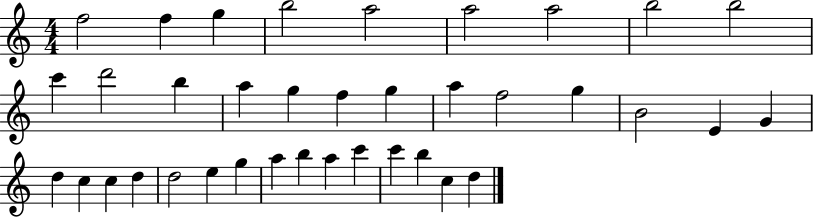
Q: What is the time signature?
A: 4/4